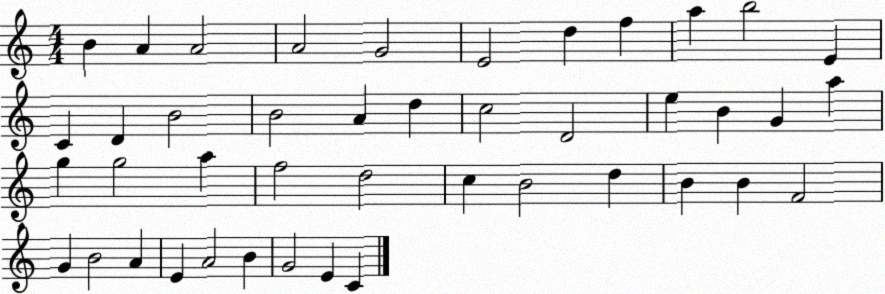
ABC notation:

X:1
T:
M:4/4
L:1/8
K:C
B2 A2 A4 | A4 G4 | E4 d2 f2 | a2 b4 E2 |
C2 D2 B4 | B4 A2 d2 | c4 D4 | e2 B2 G2 a2 |
g2 g4 a2 | f4 d4 | c2 B4 d2 | B2 B2 F4 |
G2 B4 A2 | E2 A4 B2 | G4 E2 C2 |]